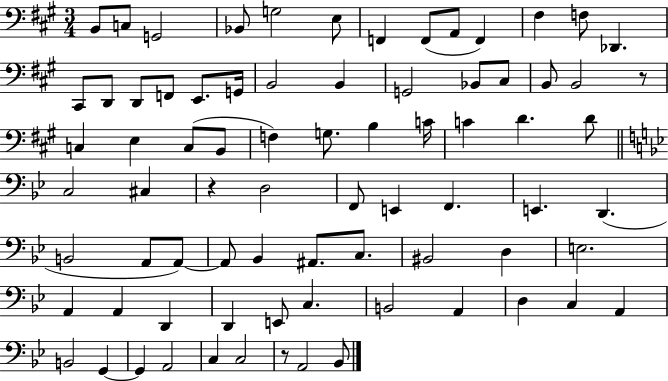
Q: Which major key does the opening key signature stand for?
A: A major